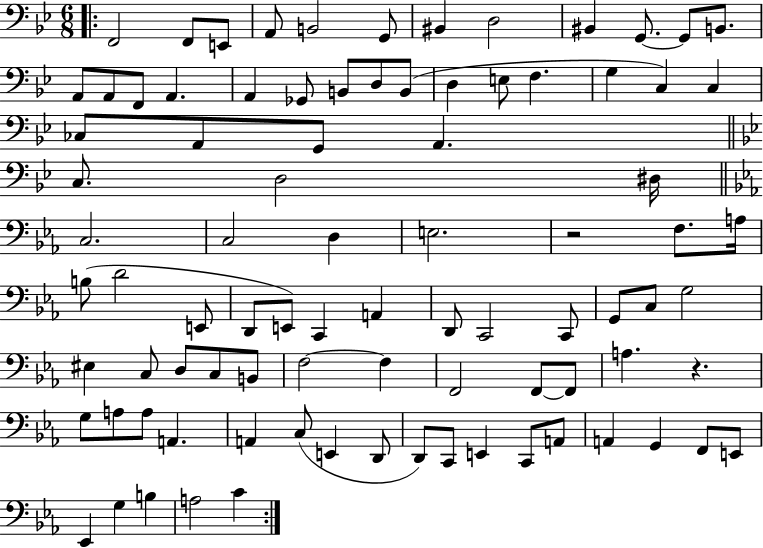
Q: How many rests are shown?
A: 2